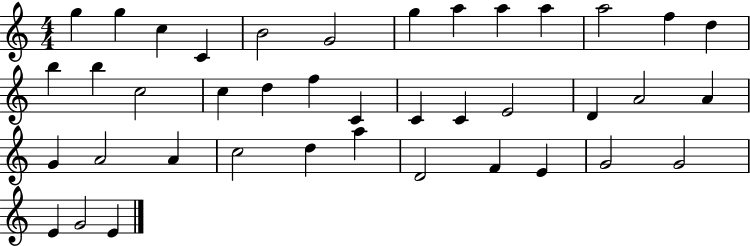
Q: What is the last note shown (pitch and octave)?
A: E4